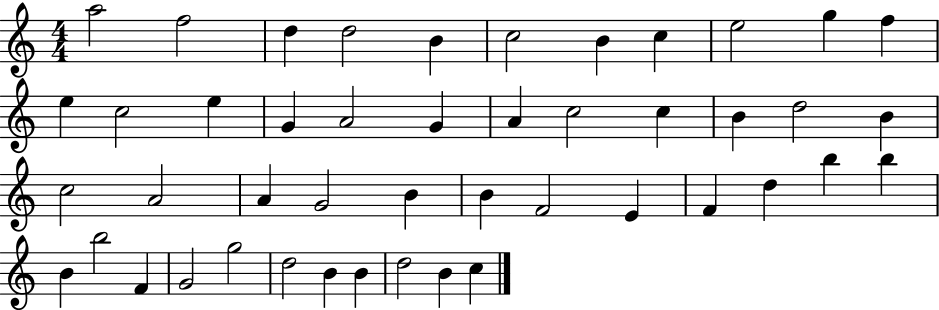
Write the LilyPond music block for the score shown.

{
  \clef treble
  \numericTimeSignature
  \time 4/4
  \key c \major
  a''2 f''2 | d''4 d''2 b'4 | c''2 b'4 c''4 | e''2 g''4 f''4 | \break e''4 c''2 e''4 | g'4 a'2 g'4 | a'4 c''2 c''4 | b'4 d''2 b'4 | \break c''2 a'2 | a'4 g'2 b'4 | b'4 f'2 e'4 | f'4 d''4 b''4 b''4 | \break b'4 b''2 f'4 | g'2 g''2 | d''2 b'4 b'4 | d''2 b'4 c''4 | \break \bar "|."
}